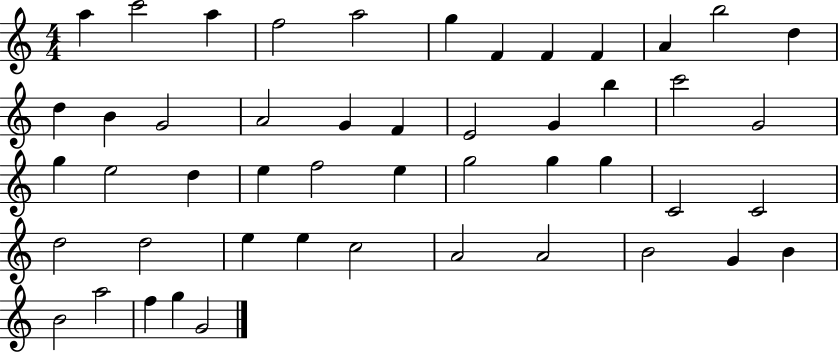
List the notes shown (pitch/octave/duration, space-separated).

A5/q C6/h A5/q F5/h A5/h G5/q F4/q F4/q F4/q A4/q B5/h D5/q D5/q B4/q G4/h A4/h G4/q F4/q E4/h G4/q B5/q C6/h G4/h G5/q E5/h D5/q E5/q F5/h E5/q G5/h G5/q G5/q C4/h C4/h D5/h D5/h E5/q E5/q C5/h A4/h A4/h B4/h G4/q B4/q B4/h A5/h F5/q G5/q G4/h